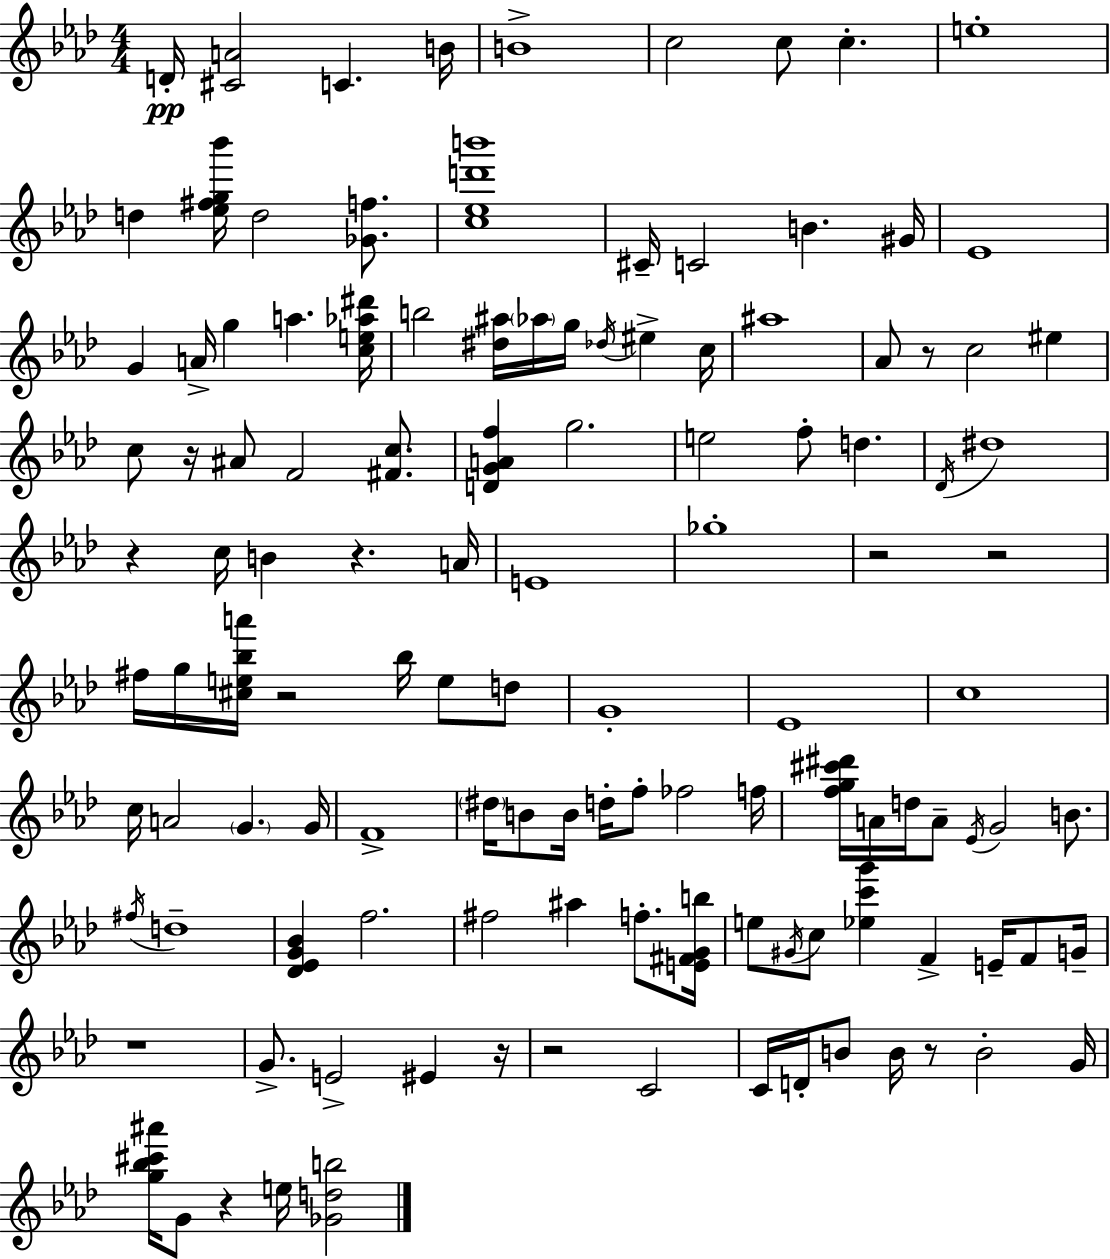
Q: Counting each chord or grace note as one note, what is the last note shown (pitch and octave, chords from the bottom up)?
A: [Gb4,D5,B5]